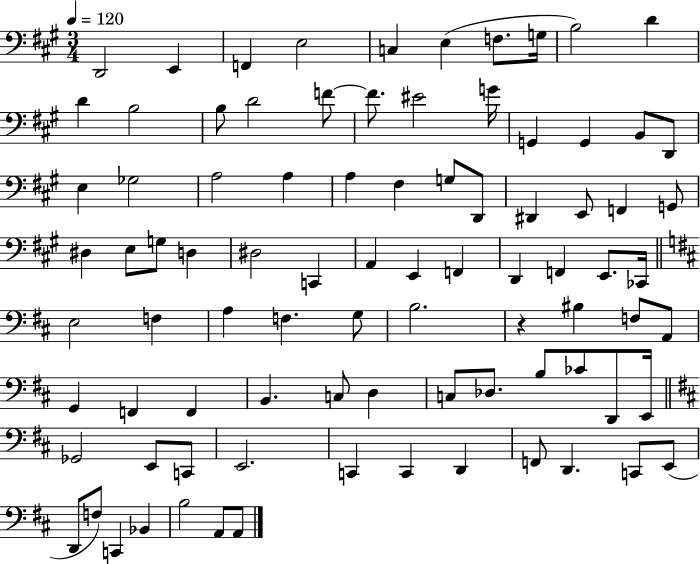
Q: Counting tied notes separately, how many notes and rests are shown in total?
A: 87